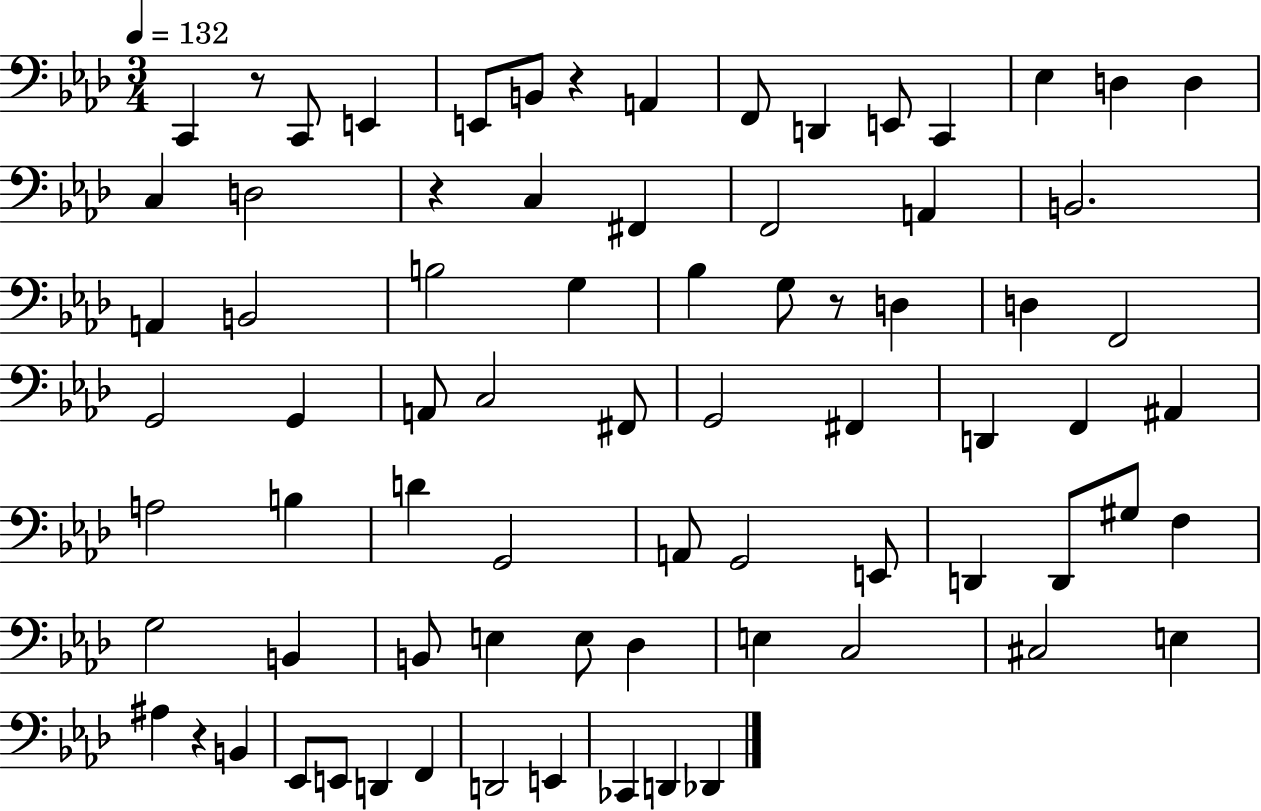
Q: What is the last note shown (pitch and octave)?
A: Db2